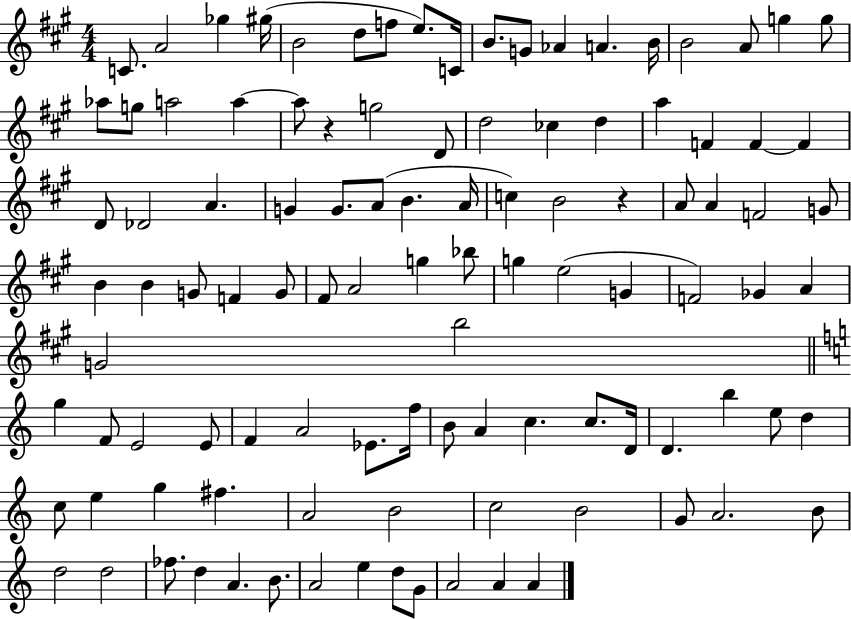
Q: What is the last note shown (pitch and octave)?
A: A4